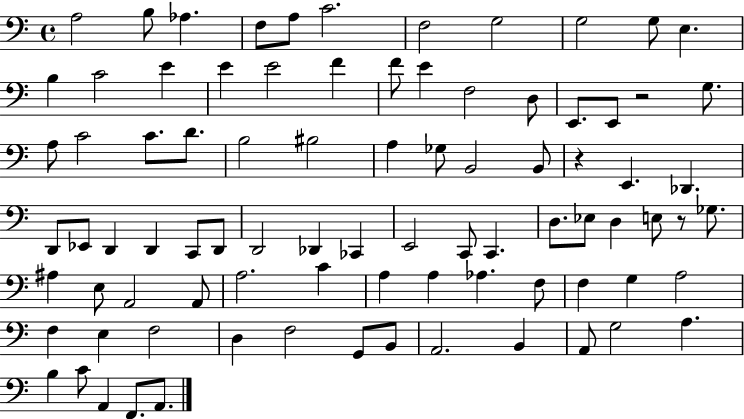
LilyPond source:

{
  \clef bass
  \time 4/4
  \defaultTimeSignature
  \key c \major
  a2 b8 aes4. | f8 a8 c'2. | f2 g2 | g2 g8 e4. | \break b4 c'2 e'4 | e'4 e'2 f'4 | f'8 e'4 f2 d8 | e,8. e,8 r2 g8. | \break a8 c'2 c'8. d'8. | b2 bis2 | a4 ges8 b,2 b,8 | r4 e,4. des,4. | \break d,8 ees,8 d,4 d,4 c,8 d,8 | d,2 des,4 ces,4 | e,2 c,8 c,4. | d8. ees8 d4 e8 r8 ges8. | \break ais4 e8 a,2 a,8 | a2. c'4 | a4 a4 aes4. f8 | f4 g4 a2 | \break f4 e4 f2 | d4 f2 g,8 b,8 | a,2. b,4 | a,8 g2 a4. | \break b4 c'8 a,4 f,8. a,8. | \bar "|."
}